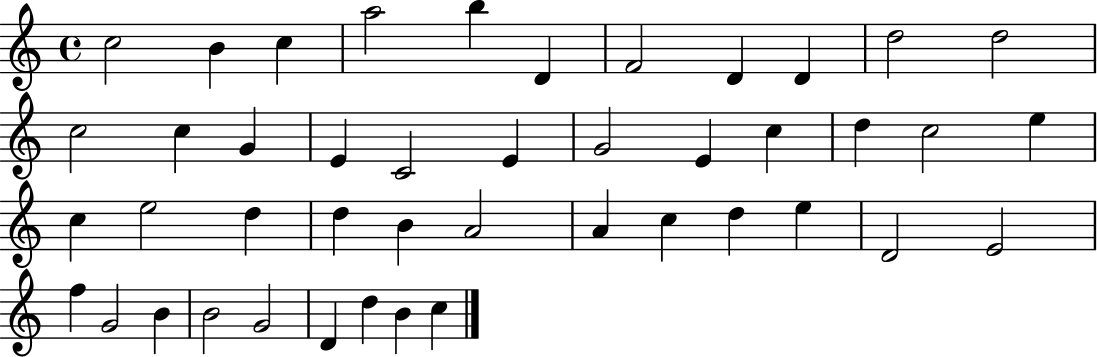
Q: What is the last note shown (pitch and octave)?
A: C5